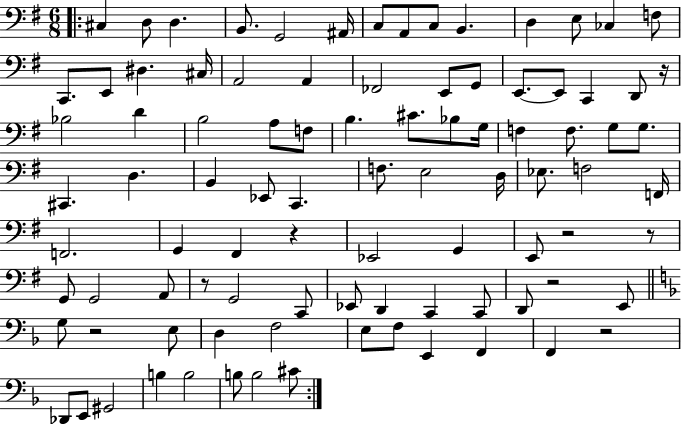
X:1
T:
M:6/8
L:1/8
K:G clef=bass
|: ^C,2 D, D,3 | B,,3/2 G,,4 ^A,,/2 | C, A,, C, B,,3 | D,2 E, _C,2 =F, |
C,,3/2 E,, ^D,3 ^C,/2 | A,,4 A,,2 | _F,,4 E,, G,, | E,,3/2- E,, C,,2 D,, z/2 |
_B,4 D2 | B,4 A, =F, | B,3 ^C3/2 _B, G,/2 | =F,2 =F,3/2 G, G,3/2 |
^C,,3 D,3 | B,,2 _E,, C,,3 | =F,3/2 E,4 D,/2 | _E,3/2 =F,4 =F,,/2 |
=F,,6 | G,,2 F,,2 z2 | _E,,4 G,,2 | E,, z4 z |
G,, G,,4 A,, | z G,,4 C,, | _E,, D,,2 C,,2 C,, | D,, z4 E,, ||
K:F clef=bass
G, z4 E, | D,2 F,4 | E, F, E,,2 F,,2 | F,,2 z4 |
_D,, E,, ^G,,4 | =B,2 =B,4 | =B, =B,4 ^C :|